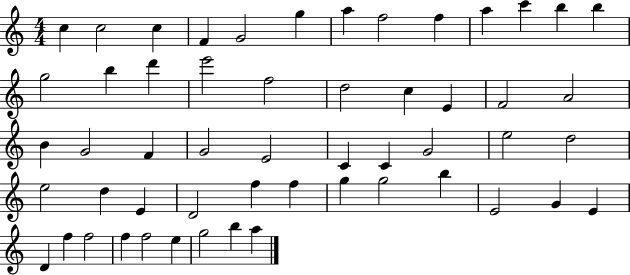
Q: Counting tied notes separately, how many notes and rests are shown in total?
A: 54